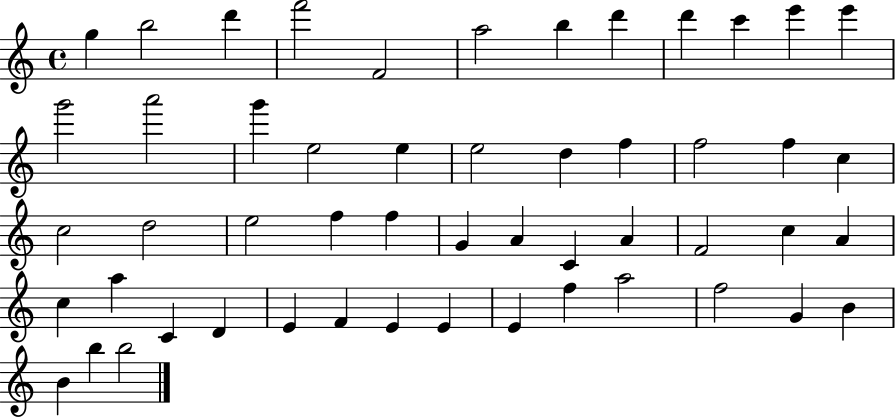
X:1
T:
M:C
L:1/8
K:C
g2 b4 d'2 | f'4 F4 | a4 b2 d'2 | d'2 c'2 e'2 e'2 |
g'4 a'4 | g'2 e4 e2 | e4 d2 f2 | f4 f2 c2 |
c4 d4 | e4 f2 f2 | G2 A2 C2 A2 | F4 c2 A2 |
c2 a2 C2 D2 | E2 F2 E2 E2 | E2 f2 a4 | f4 G2 B2 |
B2 b2 b4 |]